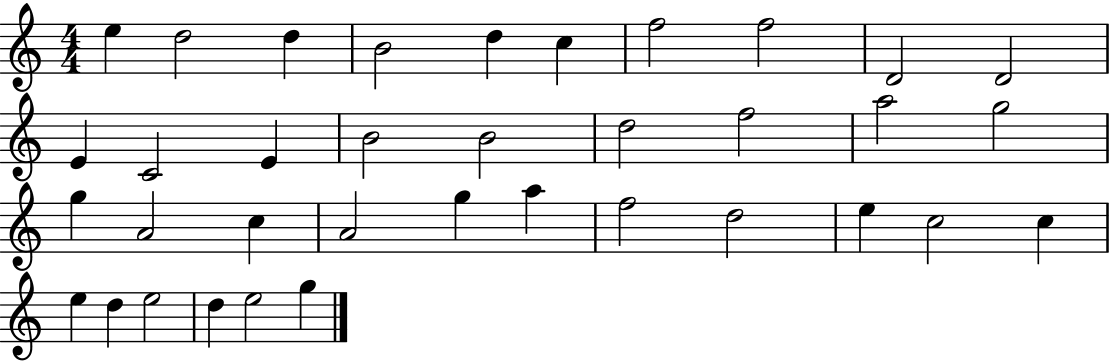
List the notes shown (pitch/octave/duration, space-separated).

E5/q D5/h D5/q B4/h D5/q C5/q F5/h F5/h D4/h D4/h E4/q C4/h E4/q B4/h B4/h D5/h F5/h A5/h G5/h G5/q A4/h C5/q A4/h G5/q A5/q F5/h D5/h E5/q C5/h C5/q E5/q D5/q E5/h D5/q E5/h G5/q